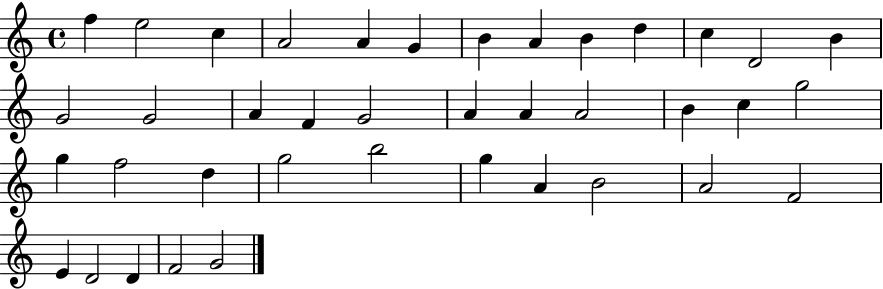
{
  \clef treble
  \time 4/4
  \defaultTimeSignature
  \key c \major
  f''4 e''2 c''4 | a'2 a'4 g'4 | b'4 a'4 b'4 d''4 | c''4 d'2 b'4 | \break g'2 g'2 | a'4 f'4 g'2 | a'4 a'4 a'2 | b'4 c''4 g''2 | \break g''4 f''2 d''4 | g''2 b''2 | g''4 a'4 b'2 | a'2 f'2 | \break e'4 d'2 d'4 | f'2 g'2 | \bar "|."
}